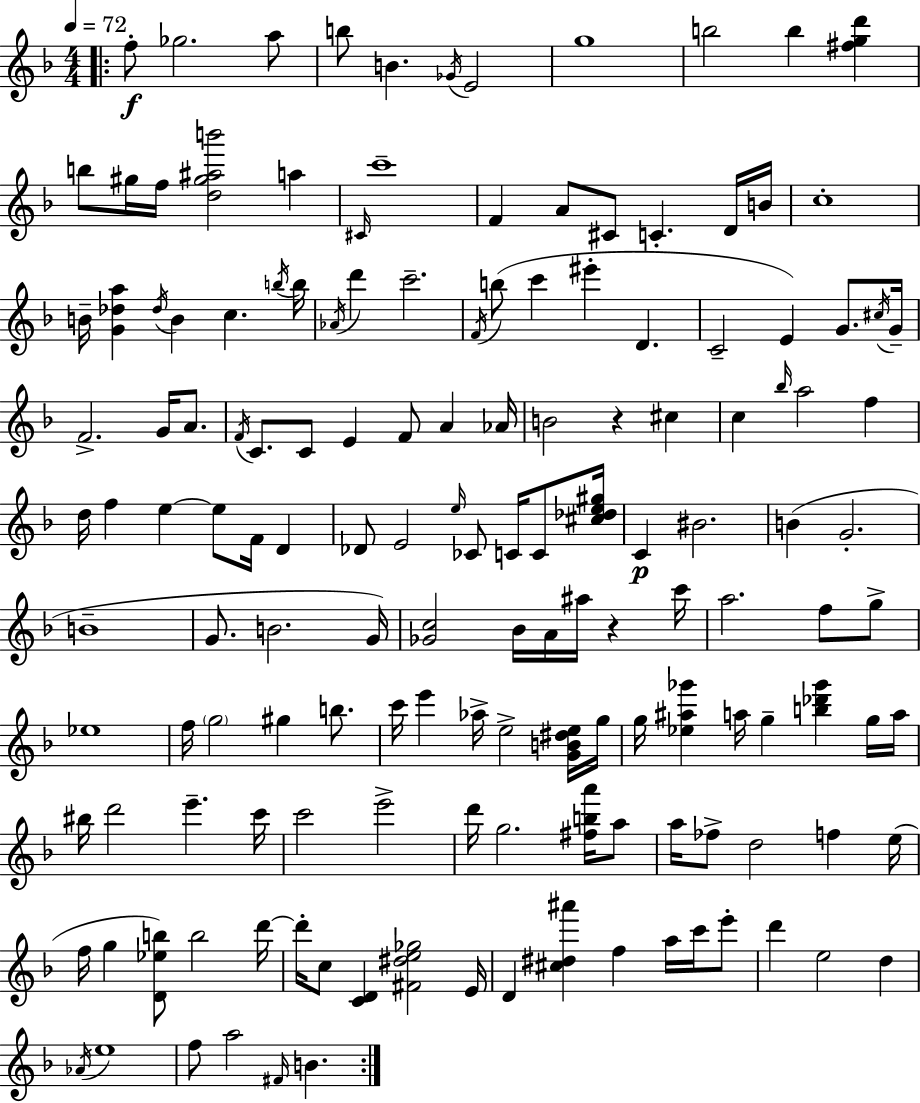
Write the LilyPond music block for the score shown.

{
  \clef treble
  \numericTimeSignature
  \time 4/4
  \key f \major
  \tempo 4 = 72
  \repeat volta 2 { \bar ".|:" f''8-.\f ges''2. a''8 | b''8 b'4. \acciaccatura { ges'16 } e'2 | g''1 | b''2 b''4 <fis'' g'' d'''>4 | \break b''8 gis''16 f''16 <d'' gis'' ais'' b'''>2 a''4 | \grace { cis'16 } c'''1-- | f'4 a'8 cis'8 c'4.-. d'16 b'16 | c''1-. | \break b'16-- <g' des'' a''>4 \acciaccatura { des''16 } b'4 c''4. \acciaccatura { b''16 } b''16 | \acciaccatura { aes'16 } d'''4 c'''2.-- | \acciaccatura { f'16 } b''8( c'''4 eis'''4-. d'4. | c'2-- e'4) g'8. \acciaccatura { cis''16 } g'16-- | \break f'2.-> g'16 a'8. | \acciaccatura { f'16 } c'8. c'8 e'4 f'8 a'4 aes'16 | b'2 r4 cis''4 | c''4 \grace { bes''16 } a''2 f''4 | \break d''16 f''4 e''4~ e''8 f'16 d'4 | des'8 e'2 \grace { e''16 } ces'8 c'16 c'8 <cis'' des'' e'' gis''>16 | c'4\p bis'2. | b'4( g'2.-. | \break b'1-- | g'8. b'2. g'16) | <ges' c''>2 bes'16 a'16 ais''16 r4 c'''16 | a''2. f''8 g''8-> | \break ees''1 | f''16 \parenthesize g''2 gis''4 b''8. | c'''16 e'''4 aes''16-> e''2-> <g' b' dis'' e''>16 g''16 | g''16 <ees'' ais'' ges'''>4 a''16 g''4-- <b'' des''' ges'''>4 g''16 a''16 | \break bis''16 d'''2 e'''4.-- c'''16 | c'''2 e'''2-> | d'''16 g''2. <fis'' b'' a'''>16 a''8 | a''16 fes''8-> d''2 f''4 e''16( | \break f''16 g''4 <d' ees'' b''>8) b''2 d'''16~ | d'''16-. c''8 <c' d'>4 <fis' dis'' e'' ges''>2 e'16 | d'4 <cis'' dis'' ais'''>4 f''4 a''16 c'''16 e'''8-. | d'''4 e''2 d''4 | \break \acciaccatura { aes'16 } e''1 | f''8 a''2 \grace { fis'16 } b'4. | }
}